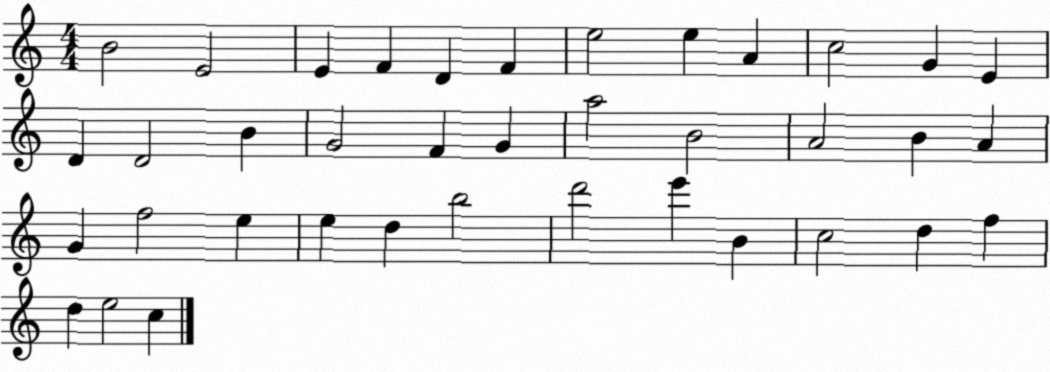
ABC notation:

X:1
T:
M:4/4
L:1/8
K:C
B4 E4 | E2 F2 D2 F2 | e4 e2 A2 | c4 G2 E2 |
D2 D4 B2 | G4 F2 G2 | a4 B4 | A4 B2 A2 |
G2 f4 e2 | e2 d2 b4 | d'4 e'2 B2 | c4 d2 f2 |
d2 e4 c2 |]